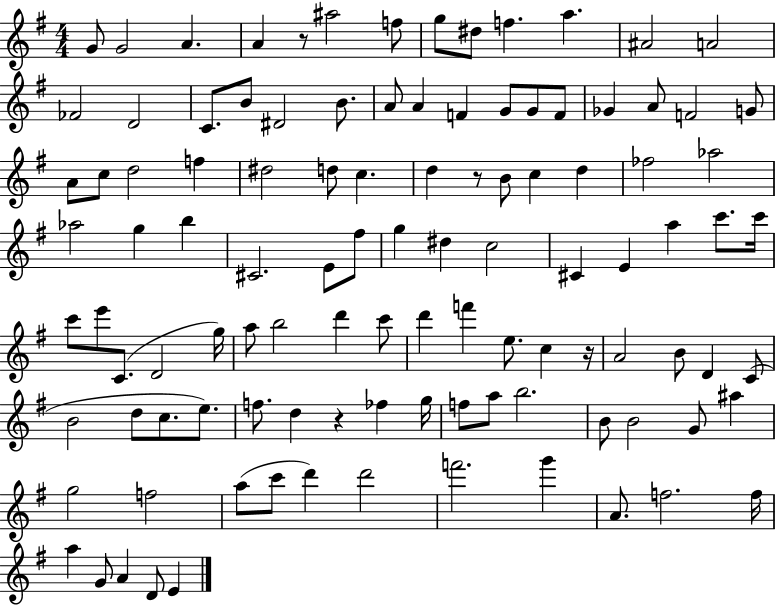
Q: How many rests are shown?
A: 4